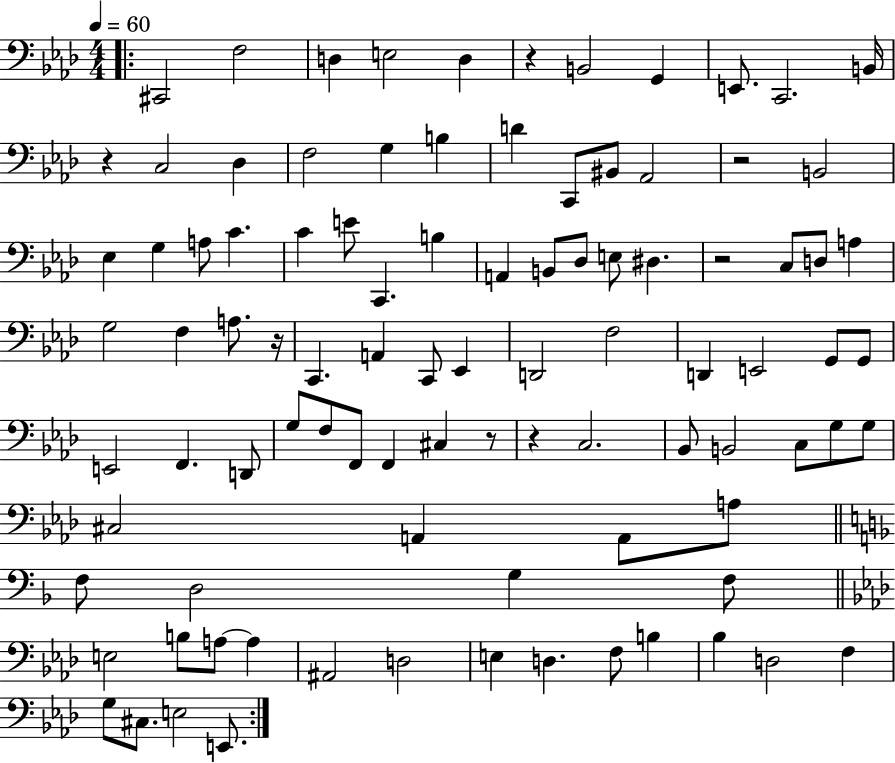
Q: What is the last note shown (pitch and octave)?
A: E2